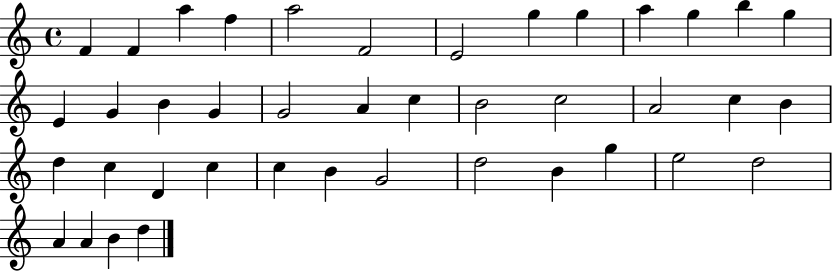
F4/q F4/q A5/q F5/q A5/h F4/h E4/h G5/q G5/q A5/q G5/q B5/q G5/q E4/q G4/q B4/q G4/q G4/h A4/q C5/q B4/h C5/h A4/h C5/q B4/q D5/q C5/q D4/q C5/q C5/q B4/q G4/h D5/h B4/q G5/q E5/h D5/h A4/q A4/q B4/q D5/q